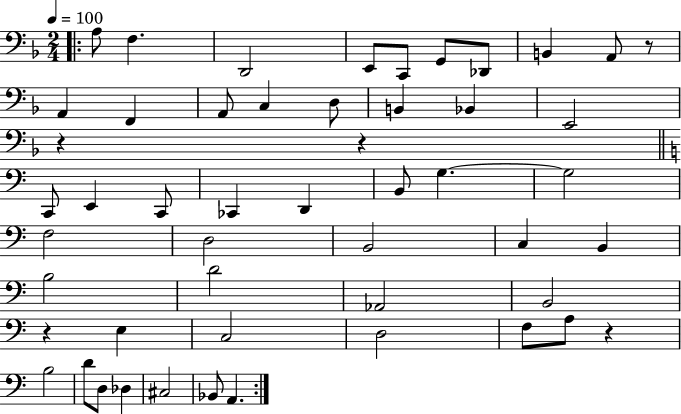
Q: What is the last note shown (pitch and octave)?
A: A2